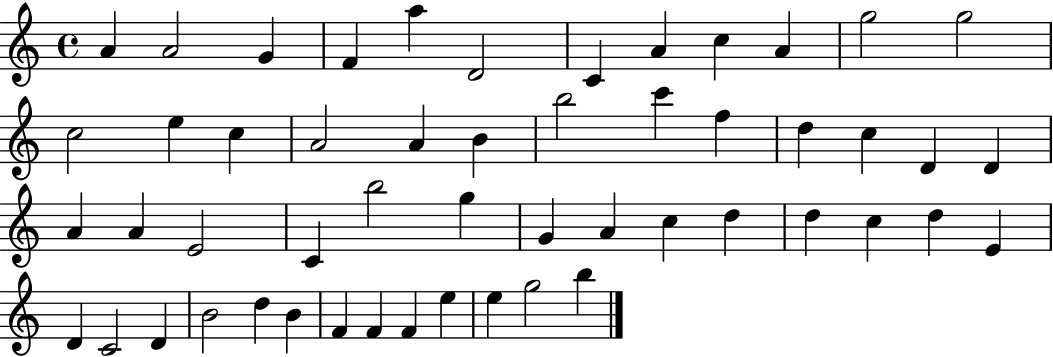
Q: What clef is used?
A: treble